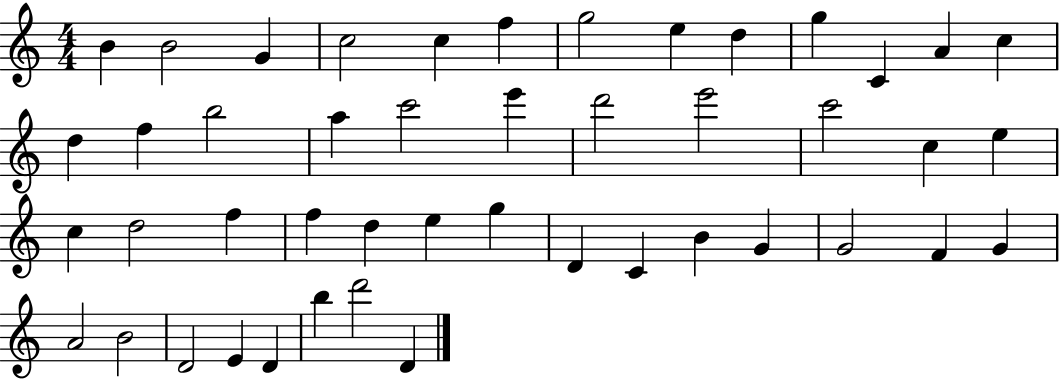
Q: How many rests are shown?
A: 0